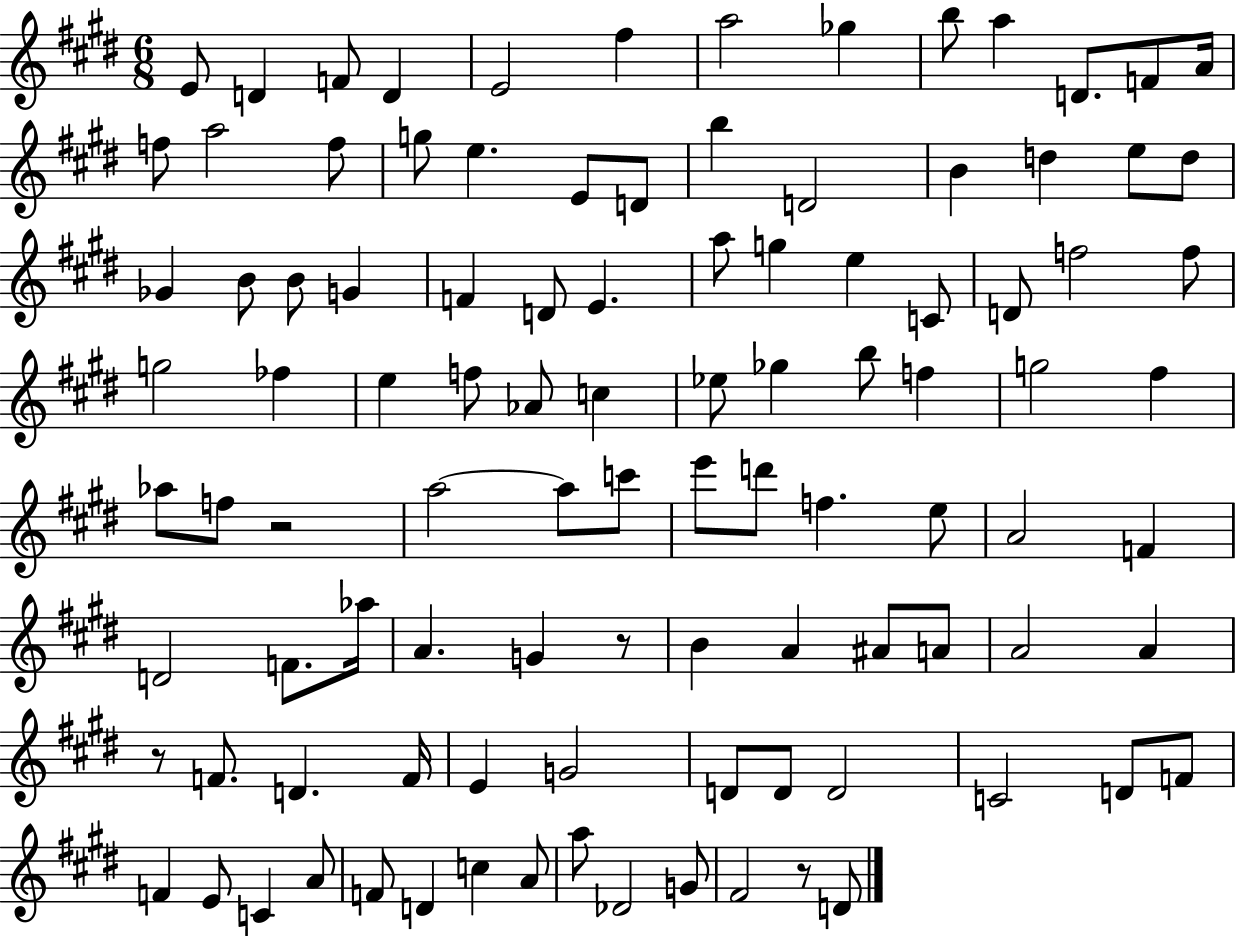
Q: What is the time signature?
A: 6/8